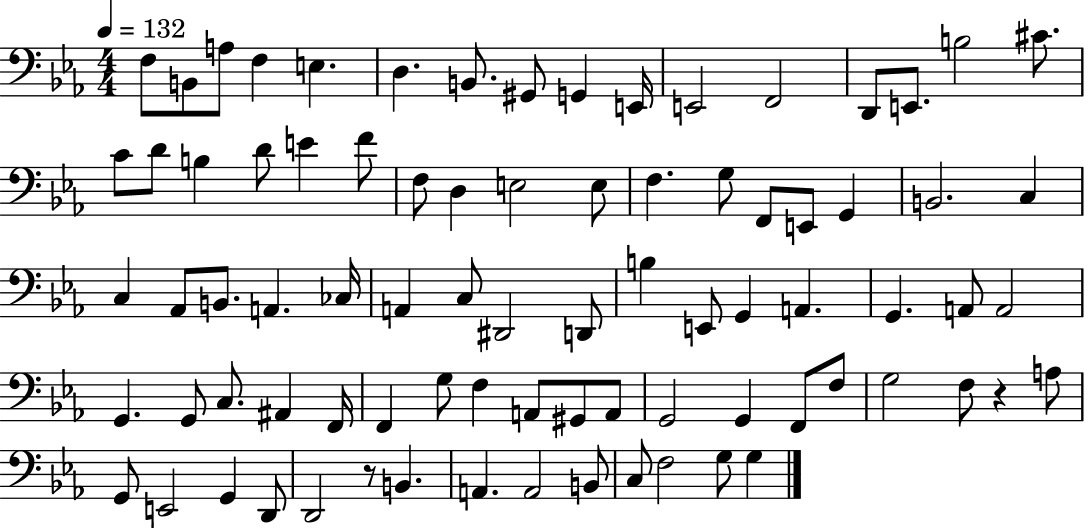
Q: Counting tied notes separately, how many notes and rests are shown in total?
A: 82